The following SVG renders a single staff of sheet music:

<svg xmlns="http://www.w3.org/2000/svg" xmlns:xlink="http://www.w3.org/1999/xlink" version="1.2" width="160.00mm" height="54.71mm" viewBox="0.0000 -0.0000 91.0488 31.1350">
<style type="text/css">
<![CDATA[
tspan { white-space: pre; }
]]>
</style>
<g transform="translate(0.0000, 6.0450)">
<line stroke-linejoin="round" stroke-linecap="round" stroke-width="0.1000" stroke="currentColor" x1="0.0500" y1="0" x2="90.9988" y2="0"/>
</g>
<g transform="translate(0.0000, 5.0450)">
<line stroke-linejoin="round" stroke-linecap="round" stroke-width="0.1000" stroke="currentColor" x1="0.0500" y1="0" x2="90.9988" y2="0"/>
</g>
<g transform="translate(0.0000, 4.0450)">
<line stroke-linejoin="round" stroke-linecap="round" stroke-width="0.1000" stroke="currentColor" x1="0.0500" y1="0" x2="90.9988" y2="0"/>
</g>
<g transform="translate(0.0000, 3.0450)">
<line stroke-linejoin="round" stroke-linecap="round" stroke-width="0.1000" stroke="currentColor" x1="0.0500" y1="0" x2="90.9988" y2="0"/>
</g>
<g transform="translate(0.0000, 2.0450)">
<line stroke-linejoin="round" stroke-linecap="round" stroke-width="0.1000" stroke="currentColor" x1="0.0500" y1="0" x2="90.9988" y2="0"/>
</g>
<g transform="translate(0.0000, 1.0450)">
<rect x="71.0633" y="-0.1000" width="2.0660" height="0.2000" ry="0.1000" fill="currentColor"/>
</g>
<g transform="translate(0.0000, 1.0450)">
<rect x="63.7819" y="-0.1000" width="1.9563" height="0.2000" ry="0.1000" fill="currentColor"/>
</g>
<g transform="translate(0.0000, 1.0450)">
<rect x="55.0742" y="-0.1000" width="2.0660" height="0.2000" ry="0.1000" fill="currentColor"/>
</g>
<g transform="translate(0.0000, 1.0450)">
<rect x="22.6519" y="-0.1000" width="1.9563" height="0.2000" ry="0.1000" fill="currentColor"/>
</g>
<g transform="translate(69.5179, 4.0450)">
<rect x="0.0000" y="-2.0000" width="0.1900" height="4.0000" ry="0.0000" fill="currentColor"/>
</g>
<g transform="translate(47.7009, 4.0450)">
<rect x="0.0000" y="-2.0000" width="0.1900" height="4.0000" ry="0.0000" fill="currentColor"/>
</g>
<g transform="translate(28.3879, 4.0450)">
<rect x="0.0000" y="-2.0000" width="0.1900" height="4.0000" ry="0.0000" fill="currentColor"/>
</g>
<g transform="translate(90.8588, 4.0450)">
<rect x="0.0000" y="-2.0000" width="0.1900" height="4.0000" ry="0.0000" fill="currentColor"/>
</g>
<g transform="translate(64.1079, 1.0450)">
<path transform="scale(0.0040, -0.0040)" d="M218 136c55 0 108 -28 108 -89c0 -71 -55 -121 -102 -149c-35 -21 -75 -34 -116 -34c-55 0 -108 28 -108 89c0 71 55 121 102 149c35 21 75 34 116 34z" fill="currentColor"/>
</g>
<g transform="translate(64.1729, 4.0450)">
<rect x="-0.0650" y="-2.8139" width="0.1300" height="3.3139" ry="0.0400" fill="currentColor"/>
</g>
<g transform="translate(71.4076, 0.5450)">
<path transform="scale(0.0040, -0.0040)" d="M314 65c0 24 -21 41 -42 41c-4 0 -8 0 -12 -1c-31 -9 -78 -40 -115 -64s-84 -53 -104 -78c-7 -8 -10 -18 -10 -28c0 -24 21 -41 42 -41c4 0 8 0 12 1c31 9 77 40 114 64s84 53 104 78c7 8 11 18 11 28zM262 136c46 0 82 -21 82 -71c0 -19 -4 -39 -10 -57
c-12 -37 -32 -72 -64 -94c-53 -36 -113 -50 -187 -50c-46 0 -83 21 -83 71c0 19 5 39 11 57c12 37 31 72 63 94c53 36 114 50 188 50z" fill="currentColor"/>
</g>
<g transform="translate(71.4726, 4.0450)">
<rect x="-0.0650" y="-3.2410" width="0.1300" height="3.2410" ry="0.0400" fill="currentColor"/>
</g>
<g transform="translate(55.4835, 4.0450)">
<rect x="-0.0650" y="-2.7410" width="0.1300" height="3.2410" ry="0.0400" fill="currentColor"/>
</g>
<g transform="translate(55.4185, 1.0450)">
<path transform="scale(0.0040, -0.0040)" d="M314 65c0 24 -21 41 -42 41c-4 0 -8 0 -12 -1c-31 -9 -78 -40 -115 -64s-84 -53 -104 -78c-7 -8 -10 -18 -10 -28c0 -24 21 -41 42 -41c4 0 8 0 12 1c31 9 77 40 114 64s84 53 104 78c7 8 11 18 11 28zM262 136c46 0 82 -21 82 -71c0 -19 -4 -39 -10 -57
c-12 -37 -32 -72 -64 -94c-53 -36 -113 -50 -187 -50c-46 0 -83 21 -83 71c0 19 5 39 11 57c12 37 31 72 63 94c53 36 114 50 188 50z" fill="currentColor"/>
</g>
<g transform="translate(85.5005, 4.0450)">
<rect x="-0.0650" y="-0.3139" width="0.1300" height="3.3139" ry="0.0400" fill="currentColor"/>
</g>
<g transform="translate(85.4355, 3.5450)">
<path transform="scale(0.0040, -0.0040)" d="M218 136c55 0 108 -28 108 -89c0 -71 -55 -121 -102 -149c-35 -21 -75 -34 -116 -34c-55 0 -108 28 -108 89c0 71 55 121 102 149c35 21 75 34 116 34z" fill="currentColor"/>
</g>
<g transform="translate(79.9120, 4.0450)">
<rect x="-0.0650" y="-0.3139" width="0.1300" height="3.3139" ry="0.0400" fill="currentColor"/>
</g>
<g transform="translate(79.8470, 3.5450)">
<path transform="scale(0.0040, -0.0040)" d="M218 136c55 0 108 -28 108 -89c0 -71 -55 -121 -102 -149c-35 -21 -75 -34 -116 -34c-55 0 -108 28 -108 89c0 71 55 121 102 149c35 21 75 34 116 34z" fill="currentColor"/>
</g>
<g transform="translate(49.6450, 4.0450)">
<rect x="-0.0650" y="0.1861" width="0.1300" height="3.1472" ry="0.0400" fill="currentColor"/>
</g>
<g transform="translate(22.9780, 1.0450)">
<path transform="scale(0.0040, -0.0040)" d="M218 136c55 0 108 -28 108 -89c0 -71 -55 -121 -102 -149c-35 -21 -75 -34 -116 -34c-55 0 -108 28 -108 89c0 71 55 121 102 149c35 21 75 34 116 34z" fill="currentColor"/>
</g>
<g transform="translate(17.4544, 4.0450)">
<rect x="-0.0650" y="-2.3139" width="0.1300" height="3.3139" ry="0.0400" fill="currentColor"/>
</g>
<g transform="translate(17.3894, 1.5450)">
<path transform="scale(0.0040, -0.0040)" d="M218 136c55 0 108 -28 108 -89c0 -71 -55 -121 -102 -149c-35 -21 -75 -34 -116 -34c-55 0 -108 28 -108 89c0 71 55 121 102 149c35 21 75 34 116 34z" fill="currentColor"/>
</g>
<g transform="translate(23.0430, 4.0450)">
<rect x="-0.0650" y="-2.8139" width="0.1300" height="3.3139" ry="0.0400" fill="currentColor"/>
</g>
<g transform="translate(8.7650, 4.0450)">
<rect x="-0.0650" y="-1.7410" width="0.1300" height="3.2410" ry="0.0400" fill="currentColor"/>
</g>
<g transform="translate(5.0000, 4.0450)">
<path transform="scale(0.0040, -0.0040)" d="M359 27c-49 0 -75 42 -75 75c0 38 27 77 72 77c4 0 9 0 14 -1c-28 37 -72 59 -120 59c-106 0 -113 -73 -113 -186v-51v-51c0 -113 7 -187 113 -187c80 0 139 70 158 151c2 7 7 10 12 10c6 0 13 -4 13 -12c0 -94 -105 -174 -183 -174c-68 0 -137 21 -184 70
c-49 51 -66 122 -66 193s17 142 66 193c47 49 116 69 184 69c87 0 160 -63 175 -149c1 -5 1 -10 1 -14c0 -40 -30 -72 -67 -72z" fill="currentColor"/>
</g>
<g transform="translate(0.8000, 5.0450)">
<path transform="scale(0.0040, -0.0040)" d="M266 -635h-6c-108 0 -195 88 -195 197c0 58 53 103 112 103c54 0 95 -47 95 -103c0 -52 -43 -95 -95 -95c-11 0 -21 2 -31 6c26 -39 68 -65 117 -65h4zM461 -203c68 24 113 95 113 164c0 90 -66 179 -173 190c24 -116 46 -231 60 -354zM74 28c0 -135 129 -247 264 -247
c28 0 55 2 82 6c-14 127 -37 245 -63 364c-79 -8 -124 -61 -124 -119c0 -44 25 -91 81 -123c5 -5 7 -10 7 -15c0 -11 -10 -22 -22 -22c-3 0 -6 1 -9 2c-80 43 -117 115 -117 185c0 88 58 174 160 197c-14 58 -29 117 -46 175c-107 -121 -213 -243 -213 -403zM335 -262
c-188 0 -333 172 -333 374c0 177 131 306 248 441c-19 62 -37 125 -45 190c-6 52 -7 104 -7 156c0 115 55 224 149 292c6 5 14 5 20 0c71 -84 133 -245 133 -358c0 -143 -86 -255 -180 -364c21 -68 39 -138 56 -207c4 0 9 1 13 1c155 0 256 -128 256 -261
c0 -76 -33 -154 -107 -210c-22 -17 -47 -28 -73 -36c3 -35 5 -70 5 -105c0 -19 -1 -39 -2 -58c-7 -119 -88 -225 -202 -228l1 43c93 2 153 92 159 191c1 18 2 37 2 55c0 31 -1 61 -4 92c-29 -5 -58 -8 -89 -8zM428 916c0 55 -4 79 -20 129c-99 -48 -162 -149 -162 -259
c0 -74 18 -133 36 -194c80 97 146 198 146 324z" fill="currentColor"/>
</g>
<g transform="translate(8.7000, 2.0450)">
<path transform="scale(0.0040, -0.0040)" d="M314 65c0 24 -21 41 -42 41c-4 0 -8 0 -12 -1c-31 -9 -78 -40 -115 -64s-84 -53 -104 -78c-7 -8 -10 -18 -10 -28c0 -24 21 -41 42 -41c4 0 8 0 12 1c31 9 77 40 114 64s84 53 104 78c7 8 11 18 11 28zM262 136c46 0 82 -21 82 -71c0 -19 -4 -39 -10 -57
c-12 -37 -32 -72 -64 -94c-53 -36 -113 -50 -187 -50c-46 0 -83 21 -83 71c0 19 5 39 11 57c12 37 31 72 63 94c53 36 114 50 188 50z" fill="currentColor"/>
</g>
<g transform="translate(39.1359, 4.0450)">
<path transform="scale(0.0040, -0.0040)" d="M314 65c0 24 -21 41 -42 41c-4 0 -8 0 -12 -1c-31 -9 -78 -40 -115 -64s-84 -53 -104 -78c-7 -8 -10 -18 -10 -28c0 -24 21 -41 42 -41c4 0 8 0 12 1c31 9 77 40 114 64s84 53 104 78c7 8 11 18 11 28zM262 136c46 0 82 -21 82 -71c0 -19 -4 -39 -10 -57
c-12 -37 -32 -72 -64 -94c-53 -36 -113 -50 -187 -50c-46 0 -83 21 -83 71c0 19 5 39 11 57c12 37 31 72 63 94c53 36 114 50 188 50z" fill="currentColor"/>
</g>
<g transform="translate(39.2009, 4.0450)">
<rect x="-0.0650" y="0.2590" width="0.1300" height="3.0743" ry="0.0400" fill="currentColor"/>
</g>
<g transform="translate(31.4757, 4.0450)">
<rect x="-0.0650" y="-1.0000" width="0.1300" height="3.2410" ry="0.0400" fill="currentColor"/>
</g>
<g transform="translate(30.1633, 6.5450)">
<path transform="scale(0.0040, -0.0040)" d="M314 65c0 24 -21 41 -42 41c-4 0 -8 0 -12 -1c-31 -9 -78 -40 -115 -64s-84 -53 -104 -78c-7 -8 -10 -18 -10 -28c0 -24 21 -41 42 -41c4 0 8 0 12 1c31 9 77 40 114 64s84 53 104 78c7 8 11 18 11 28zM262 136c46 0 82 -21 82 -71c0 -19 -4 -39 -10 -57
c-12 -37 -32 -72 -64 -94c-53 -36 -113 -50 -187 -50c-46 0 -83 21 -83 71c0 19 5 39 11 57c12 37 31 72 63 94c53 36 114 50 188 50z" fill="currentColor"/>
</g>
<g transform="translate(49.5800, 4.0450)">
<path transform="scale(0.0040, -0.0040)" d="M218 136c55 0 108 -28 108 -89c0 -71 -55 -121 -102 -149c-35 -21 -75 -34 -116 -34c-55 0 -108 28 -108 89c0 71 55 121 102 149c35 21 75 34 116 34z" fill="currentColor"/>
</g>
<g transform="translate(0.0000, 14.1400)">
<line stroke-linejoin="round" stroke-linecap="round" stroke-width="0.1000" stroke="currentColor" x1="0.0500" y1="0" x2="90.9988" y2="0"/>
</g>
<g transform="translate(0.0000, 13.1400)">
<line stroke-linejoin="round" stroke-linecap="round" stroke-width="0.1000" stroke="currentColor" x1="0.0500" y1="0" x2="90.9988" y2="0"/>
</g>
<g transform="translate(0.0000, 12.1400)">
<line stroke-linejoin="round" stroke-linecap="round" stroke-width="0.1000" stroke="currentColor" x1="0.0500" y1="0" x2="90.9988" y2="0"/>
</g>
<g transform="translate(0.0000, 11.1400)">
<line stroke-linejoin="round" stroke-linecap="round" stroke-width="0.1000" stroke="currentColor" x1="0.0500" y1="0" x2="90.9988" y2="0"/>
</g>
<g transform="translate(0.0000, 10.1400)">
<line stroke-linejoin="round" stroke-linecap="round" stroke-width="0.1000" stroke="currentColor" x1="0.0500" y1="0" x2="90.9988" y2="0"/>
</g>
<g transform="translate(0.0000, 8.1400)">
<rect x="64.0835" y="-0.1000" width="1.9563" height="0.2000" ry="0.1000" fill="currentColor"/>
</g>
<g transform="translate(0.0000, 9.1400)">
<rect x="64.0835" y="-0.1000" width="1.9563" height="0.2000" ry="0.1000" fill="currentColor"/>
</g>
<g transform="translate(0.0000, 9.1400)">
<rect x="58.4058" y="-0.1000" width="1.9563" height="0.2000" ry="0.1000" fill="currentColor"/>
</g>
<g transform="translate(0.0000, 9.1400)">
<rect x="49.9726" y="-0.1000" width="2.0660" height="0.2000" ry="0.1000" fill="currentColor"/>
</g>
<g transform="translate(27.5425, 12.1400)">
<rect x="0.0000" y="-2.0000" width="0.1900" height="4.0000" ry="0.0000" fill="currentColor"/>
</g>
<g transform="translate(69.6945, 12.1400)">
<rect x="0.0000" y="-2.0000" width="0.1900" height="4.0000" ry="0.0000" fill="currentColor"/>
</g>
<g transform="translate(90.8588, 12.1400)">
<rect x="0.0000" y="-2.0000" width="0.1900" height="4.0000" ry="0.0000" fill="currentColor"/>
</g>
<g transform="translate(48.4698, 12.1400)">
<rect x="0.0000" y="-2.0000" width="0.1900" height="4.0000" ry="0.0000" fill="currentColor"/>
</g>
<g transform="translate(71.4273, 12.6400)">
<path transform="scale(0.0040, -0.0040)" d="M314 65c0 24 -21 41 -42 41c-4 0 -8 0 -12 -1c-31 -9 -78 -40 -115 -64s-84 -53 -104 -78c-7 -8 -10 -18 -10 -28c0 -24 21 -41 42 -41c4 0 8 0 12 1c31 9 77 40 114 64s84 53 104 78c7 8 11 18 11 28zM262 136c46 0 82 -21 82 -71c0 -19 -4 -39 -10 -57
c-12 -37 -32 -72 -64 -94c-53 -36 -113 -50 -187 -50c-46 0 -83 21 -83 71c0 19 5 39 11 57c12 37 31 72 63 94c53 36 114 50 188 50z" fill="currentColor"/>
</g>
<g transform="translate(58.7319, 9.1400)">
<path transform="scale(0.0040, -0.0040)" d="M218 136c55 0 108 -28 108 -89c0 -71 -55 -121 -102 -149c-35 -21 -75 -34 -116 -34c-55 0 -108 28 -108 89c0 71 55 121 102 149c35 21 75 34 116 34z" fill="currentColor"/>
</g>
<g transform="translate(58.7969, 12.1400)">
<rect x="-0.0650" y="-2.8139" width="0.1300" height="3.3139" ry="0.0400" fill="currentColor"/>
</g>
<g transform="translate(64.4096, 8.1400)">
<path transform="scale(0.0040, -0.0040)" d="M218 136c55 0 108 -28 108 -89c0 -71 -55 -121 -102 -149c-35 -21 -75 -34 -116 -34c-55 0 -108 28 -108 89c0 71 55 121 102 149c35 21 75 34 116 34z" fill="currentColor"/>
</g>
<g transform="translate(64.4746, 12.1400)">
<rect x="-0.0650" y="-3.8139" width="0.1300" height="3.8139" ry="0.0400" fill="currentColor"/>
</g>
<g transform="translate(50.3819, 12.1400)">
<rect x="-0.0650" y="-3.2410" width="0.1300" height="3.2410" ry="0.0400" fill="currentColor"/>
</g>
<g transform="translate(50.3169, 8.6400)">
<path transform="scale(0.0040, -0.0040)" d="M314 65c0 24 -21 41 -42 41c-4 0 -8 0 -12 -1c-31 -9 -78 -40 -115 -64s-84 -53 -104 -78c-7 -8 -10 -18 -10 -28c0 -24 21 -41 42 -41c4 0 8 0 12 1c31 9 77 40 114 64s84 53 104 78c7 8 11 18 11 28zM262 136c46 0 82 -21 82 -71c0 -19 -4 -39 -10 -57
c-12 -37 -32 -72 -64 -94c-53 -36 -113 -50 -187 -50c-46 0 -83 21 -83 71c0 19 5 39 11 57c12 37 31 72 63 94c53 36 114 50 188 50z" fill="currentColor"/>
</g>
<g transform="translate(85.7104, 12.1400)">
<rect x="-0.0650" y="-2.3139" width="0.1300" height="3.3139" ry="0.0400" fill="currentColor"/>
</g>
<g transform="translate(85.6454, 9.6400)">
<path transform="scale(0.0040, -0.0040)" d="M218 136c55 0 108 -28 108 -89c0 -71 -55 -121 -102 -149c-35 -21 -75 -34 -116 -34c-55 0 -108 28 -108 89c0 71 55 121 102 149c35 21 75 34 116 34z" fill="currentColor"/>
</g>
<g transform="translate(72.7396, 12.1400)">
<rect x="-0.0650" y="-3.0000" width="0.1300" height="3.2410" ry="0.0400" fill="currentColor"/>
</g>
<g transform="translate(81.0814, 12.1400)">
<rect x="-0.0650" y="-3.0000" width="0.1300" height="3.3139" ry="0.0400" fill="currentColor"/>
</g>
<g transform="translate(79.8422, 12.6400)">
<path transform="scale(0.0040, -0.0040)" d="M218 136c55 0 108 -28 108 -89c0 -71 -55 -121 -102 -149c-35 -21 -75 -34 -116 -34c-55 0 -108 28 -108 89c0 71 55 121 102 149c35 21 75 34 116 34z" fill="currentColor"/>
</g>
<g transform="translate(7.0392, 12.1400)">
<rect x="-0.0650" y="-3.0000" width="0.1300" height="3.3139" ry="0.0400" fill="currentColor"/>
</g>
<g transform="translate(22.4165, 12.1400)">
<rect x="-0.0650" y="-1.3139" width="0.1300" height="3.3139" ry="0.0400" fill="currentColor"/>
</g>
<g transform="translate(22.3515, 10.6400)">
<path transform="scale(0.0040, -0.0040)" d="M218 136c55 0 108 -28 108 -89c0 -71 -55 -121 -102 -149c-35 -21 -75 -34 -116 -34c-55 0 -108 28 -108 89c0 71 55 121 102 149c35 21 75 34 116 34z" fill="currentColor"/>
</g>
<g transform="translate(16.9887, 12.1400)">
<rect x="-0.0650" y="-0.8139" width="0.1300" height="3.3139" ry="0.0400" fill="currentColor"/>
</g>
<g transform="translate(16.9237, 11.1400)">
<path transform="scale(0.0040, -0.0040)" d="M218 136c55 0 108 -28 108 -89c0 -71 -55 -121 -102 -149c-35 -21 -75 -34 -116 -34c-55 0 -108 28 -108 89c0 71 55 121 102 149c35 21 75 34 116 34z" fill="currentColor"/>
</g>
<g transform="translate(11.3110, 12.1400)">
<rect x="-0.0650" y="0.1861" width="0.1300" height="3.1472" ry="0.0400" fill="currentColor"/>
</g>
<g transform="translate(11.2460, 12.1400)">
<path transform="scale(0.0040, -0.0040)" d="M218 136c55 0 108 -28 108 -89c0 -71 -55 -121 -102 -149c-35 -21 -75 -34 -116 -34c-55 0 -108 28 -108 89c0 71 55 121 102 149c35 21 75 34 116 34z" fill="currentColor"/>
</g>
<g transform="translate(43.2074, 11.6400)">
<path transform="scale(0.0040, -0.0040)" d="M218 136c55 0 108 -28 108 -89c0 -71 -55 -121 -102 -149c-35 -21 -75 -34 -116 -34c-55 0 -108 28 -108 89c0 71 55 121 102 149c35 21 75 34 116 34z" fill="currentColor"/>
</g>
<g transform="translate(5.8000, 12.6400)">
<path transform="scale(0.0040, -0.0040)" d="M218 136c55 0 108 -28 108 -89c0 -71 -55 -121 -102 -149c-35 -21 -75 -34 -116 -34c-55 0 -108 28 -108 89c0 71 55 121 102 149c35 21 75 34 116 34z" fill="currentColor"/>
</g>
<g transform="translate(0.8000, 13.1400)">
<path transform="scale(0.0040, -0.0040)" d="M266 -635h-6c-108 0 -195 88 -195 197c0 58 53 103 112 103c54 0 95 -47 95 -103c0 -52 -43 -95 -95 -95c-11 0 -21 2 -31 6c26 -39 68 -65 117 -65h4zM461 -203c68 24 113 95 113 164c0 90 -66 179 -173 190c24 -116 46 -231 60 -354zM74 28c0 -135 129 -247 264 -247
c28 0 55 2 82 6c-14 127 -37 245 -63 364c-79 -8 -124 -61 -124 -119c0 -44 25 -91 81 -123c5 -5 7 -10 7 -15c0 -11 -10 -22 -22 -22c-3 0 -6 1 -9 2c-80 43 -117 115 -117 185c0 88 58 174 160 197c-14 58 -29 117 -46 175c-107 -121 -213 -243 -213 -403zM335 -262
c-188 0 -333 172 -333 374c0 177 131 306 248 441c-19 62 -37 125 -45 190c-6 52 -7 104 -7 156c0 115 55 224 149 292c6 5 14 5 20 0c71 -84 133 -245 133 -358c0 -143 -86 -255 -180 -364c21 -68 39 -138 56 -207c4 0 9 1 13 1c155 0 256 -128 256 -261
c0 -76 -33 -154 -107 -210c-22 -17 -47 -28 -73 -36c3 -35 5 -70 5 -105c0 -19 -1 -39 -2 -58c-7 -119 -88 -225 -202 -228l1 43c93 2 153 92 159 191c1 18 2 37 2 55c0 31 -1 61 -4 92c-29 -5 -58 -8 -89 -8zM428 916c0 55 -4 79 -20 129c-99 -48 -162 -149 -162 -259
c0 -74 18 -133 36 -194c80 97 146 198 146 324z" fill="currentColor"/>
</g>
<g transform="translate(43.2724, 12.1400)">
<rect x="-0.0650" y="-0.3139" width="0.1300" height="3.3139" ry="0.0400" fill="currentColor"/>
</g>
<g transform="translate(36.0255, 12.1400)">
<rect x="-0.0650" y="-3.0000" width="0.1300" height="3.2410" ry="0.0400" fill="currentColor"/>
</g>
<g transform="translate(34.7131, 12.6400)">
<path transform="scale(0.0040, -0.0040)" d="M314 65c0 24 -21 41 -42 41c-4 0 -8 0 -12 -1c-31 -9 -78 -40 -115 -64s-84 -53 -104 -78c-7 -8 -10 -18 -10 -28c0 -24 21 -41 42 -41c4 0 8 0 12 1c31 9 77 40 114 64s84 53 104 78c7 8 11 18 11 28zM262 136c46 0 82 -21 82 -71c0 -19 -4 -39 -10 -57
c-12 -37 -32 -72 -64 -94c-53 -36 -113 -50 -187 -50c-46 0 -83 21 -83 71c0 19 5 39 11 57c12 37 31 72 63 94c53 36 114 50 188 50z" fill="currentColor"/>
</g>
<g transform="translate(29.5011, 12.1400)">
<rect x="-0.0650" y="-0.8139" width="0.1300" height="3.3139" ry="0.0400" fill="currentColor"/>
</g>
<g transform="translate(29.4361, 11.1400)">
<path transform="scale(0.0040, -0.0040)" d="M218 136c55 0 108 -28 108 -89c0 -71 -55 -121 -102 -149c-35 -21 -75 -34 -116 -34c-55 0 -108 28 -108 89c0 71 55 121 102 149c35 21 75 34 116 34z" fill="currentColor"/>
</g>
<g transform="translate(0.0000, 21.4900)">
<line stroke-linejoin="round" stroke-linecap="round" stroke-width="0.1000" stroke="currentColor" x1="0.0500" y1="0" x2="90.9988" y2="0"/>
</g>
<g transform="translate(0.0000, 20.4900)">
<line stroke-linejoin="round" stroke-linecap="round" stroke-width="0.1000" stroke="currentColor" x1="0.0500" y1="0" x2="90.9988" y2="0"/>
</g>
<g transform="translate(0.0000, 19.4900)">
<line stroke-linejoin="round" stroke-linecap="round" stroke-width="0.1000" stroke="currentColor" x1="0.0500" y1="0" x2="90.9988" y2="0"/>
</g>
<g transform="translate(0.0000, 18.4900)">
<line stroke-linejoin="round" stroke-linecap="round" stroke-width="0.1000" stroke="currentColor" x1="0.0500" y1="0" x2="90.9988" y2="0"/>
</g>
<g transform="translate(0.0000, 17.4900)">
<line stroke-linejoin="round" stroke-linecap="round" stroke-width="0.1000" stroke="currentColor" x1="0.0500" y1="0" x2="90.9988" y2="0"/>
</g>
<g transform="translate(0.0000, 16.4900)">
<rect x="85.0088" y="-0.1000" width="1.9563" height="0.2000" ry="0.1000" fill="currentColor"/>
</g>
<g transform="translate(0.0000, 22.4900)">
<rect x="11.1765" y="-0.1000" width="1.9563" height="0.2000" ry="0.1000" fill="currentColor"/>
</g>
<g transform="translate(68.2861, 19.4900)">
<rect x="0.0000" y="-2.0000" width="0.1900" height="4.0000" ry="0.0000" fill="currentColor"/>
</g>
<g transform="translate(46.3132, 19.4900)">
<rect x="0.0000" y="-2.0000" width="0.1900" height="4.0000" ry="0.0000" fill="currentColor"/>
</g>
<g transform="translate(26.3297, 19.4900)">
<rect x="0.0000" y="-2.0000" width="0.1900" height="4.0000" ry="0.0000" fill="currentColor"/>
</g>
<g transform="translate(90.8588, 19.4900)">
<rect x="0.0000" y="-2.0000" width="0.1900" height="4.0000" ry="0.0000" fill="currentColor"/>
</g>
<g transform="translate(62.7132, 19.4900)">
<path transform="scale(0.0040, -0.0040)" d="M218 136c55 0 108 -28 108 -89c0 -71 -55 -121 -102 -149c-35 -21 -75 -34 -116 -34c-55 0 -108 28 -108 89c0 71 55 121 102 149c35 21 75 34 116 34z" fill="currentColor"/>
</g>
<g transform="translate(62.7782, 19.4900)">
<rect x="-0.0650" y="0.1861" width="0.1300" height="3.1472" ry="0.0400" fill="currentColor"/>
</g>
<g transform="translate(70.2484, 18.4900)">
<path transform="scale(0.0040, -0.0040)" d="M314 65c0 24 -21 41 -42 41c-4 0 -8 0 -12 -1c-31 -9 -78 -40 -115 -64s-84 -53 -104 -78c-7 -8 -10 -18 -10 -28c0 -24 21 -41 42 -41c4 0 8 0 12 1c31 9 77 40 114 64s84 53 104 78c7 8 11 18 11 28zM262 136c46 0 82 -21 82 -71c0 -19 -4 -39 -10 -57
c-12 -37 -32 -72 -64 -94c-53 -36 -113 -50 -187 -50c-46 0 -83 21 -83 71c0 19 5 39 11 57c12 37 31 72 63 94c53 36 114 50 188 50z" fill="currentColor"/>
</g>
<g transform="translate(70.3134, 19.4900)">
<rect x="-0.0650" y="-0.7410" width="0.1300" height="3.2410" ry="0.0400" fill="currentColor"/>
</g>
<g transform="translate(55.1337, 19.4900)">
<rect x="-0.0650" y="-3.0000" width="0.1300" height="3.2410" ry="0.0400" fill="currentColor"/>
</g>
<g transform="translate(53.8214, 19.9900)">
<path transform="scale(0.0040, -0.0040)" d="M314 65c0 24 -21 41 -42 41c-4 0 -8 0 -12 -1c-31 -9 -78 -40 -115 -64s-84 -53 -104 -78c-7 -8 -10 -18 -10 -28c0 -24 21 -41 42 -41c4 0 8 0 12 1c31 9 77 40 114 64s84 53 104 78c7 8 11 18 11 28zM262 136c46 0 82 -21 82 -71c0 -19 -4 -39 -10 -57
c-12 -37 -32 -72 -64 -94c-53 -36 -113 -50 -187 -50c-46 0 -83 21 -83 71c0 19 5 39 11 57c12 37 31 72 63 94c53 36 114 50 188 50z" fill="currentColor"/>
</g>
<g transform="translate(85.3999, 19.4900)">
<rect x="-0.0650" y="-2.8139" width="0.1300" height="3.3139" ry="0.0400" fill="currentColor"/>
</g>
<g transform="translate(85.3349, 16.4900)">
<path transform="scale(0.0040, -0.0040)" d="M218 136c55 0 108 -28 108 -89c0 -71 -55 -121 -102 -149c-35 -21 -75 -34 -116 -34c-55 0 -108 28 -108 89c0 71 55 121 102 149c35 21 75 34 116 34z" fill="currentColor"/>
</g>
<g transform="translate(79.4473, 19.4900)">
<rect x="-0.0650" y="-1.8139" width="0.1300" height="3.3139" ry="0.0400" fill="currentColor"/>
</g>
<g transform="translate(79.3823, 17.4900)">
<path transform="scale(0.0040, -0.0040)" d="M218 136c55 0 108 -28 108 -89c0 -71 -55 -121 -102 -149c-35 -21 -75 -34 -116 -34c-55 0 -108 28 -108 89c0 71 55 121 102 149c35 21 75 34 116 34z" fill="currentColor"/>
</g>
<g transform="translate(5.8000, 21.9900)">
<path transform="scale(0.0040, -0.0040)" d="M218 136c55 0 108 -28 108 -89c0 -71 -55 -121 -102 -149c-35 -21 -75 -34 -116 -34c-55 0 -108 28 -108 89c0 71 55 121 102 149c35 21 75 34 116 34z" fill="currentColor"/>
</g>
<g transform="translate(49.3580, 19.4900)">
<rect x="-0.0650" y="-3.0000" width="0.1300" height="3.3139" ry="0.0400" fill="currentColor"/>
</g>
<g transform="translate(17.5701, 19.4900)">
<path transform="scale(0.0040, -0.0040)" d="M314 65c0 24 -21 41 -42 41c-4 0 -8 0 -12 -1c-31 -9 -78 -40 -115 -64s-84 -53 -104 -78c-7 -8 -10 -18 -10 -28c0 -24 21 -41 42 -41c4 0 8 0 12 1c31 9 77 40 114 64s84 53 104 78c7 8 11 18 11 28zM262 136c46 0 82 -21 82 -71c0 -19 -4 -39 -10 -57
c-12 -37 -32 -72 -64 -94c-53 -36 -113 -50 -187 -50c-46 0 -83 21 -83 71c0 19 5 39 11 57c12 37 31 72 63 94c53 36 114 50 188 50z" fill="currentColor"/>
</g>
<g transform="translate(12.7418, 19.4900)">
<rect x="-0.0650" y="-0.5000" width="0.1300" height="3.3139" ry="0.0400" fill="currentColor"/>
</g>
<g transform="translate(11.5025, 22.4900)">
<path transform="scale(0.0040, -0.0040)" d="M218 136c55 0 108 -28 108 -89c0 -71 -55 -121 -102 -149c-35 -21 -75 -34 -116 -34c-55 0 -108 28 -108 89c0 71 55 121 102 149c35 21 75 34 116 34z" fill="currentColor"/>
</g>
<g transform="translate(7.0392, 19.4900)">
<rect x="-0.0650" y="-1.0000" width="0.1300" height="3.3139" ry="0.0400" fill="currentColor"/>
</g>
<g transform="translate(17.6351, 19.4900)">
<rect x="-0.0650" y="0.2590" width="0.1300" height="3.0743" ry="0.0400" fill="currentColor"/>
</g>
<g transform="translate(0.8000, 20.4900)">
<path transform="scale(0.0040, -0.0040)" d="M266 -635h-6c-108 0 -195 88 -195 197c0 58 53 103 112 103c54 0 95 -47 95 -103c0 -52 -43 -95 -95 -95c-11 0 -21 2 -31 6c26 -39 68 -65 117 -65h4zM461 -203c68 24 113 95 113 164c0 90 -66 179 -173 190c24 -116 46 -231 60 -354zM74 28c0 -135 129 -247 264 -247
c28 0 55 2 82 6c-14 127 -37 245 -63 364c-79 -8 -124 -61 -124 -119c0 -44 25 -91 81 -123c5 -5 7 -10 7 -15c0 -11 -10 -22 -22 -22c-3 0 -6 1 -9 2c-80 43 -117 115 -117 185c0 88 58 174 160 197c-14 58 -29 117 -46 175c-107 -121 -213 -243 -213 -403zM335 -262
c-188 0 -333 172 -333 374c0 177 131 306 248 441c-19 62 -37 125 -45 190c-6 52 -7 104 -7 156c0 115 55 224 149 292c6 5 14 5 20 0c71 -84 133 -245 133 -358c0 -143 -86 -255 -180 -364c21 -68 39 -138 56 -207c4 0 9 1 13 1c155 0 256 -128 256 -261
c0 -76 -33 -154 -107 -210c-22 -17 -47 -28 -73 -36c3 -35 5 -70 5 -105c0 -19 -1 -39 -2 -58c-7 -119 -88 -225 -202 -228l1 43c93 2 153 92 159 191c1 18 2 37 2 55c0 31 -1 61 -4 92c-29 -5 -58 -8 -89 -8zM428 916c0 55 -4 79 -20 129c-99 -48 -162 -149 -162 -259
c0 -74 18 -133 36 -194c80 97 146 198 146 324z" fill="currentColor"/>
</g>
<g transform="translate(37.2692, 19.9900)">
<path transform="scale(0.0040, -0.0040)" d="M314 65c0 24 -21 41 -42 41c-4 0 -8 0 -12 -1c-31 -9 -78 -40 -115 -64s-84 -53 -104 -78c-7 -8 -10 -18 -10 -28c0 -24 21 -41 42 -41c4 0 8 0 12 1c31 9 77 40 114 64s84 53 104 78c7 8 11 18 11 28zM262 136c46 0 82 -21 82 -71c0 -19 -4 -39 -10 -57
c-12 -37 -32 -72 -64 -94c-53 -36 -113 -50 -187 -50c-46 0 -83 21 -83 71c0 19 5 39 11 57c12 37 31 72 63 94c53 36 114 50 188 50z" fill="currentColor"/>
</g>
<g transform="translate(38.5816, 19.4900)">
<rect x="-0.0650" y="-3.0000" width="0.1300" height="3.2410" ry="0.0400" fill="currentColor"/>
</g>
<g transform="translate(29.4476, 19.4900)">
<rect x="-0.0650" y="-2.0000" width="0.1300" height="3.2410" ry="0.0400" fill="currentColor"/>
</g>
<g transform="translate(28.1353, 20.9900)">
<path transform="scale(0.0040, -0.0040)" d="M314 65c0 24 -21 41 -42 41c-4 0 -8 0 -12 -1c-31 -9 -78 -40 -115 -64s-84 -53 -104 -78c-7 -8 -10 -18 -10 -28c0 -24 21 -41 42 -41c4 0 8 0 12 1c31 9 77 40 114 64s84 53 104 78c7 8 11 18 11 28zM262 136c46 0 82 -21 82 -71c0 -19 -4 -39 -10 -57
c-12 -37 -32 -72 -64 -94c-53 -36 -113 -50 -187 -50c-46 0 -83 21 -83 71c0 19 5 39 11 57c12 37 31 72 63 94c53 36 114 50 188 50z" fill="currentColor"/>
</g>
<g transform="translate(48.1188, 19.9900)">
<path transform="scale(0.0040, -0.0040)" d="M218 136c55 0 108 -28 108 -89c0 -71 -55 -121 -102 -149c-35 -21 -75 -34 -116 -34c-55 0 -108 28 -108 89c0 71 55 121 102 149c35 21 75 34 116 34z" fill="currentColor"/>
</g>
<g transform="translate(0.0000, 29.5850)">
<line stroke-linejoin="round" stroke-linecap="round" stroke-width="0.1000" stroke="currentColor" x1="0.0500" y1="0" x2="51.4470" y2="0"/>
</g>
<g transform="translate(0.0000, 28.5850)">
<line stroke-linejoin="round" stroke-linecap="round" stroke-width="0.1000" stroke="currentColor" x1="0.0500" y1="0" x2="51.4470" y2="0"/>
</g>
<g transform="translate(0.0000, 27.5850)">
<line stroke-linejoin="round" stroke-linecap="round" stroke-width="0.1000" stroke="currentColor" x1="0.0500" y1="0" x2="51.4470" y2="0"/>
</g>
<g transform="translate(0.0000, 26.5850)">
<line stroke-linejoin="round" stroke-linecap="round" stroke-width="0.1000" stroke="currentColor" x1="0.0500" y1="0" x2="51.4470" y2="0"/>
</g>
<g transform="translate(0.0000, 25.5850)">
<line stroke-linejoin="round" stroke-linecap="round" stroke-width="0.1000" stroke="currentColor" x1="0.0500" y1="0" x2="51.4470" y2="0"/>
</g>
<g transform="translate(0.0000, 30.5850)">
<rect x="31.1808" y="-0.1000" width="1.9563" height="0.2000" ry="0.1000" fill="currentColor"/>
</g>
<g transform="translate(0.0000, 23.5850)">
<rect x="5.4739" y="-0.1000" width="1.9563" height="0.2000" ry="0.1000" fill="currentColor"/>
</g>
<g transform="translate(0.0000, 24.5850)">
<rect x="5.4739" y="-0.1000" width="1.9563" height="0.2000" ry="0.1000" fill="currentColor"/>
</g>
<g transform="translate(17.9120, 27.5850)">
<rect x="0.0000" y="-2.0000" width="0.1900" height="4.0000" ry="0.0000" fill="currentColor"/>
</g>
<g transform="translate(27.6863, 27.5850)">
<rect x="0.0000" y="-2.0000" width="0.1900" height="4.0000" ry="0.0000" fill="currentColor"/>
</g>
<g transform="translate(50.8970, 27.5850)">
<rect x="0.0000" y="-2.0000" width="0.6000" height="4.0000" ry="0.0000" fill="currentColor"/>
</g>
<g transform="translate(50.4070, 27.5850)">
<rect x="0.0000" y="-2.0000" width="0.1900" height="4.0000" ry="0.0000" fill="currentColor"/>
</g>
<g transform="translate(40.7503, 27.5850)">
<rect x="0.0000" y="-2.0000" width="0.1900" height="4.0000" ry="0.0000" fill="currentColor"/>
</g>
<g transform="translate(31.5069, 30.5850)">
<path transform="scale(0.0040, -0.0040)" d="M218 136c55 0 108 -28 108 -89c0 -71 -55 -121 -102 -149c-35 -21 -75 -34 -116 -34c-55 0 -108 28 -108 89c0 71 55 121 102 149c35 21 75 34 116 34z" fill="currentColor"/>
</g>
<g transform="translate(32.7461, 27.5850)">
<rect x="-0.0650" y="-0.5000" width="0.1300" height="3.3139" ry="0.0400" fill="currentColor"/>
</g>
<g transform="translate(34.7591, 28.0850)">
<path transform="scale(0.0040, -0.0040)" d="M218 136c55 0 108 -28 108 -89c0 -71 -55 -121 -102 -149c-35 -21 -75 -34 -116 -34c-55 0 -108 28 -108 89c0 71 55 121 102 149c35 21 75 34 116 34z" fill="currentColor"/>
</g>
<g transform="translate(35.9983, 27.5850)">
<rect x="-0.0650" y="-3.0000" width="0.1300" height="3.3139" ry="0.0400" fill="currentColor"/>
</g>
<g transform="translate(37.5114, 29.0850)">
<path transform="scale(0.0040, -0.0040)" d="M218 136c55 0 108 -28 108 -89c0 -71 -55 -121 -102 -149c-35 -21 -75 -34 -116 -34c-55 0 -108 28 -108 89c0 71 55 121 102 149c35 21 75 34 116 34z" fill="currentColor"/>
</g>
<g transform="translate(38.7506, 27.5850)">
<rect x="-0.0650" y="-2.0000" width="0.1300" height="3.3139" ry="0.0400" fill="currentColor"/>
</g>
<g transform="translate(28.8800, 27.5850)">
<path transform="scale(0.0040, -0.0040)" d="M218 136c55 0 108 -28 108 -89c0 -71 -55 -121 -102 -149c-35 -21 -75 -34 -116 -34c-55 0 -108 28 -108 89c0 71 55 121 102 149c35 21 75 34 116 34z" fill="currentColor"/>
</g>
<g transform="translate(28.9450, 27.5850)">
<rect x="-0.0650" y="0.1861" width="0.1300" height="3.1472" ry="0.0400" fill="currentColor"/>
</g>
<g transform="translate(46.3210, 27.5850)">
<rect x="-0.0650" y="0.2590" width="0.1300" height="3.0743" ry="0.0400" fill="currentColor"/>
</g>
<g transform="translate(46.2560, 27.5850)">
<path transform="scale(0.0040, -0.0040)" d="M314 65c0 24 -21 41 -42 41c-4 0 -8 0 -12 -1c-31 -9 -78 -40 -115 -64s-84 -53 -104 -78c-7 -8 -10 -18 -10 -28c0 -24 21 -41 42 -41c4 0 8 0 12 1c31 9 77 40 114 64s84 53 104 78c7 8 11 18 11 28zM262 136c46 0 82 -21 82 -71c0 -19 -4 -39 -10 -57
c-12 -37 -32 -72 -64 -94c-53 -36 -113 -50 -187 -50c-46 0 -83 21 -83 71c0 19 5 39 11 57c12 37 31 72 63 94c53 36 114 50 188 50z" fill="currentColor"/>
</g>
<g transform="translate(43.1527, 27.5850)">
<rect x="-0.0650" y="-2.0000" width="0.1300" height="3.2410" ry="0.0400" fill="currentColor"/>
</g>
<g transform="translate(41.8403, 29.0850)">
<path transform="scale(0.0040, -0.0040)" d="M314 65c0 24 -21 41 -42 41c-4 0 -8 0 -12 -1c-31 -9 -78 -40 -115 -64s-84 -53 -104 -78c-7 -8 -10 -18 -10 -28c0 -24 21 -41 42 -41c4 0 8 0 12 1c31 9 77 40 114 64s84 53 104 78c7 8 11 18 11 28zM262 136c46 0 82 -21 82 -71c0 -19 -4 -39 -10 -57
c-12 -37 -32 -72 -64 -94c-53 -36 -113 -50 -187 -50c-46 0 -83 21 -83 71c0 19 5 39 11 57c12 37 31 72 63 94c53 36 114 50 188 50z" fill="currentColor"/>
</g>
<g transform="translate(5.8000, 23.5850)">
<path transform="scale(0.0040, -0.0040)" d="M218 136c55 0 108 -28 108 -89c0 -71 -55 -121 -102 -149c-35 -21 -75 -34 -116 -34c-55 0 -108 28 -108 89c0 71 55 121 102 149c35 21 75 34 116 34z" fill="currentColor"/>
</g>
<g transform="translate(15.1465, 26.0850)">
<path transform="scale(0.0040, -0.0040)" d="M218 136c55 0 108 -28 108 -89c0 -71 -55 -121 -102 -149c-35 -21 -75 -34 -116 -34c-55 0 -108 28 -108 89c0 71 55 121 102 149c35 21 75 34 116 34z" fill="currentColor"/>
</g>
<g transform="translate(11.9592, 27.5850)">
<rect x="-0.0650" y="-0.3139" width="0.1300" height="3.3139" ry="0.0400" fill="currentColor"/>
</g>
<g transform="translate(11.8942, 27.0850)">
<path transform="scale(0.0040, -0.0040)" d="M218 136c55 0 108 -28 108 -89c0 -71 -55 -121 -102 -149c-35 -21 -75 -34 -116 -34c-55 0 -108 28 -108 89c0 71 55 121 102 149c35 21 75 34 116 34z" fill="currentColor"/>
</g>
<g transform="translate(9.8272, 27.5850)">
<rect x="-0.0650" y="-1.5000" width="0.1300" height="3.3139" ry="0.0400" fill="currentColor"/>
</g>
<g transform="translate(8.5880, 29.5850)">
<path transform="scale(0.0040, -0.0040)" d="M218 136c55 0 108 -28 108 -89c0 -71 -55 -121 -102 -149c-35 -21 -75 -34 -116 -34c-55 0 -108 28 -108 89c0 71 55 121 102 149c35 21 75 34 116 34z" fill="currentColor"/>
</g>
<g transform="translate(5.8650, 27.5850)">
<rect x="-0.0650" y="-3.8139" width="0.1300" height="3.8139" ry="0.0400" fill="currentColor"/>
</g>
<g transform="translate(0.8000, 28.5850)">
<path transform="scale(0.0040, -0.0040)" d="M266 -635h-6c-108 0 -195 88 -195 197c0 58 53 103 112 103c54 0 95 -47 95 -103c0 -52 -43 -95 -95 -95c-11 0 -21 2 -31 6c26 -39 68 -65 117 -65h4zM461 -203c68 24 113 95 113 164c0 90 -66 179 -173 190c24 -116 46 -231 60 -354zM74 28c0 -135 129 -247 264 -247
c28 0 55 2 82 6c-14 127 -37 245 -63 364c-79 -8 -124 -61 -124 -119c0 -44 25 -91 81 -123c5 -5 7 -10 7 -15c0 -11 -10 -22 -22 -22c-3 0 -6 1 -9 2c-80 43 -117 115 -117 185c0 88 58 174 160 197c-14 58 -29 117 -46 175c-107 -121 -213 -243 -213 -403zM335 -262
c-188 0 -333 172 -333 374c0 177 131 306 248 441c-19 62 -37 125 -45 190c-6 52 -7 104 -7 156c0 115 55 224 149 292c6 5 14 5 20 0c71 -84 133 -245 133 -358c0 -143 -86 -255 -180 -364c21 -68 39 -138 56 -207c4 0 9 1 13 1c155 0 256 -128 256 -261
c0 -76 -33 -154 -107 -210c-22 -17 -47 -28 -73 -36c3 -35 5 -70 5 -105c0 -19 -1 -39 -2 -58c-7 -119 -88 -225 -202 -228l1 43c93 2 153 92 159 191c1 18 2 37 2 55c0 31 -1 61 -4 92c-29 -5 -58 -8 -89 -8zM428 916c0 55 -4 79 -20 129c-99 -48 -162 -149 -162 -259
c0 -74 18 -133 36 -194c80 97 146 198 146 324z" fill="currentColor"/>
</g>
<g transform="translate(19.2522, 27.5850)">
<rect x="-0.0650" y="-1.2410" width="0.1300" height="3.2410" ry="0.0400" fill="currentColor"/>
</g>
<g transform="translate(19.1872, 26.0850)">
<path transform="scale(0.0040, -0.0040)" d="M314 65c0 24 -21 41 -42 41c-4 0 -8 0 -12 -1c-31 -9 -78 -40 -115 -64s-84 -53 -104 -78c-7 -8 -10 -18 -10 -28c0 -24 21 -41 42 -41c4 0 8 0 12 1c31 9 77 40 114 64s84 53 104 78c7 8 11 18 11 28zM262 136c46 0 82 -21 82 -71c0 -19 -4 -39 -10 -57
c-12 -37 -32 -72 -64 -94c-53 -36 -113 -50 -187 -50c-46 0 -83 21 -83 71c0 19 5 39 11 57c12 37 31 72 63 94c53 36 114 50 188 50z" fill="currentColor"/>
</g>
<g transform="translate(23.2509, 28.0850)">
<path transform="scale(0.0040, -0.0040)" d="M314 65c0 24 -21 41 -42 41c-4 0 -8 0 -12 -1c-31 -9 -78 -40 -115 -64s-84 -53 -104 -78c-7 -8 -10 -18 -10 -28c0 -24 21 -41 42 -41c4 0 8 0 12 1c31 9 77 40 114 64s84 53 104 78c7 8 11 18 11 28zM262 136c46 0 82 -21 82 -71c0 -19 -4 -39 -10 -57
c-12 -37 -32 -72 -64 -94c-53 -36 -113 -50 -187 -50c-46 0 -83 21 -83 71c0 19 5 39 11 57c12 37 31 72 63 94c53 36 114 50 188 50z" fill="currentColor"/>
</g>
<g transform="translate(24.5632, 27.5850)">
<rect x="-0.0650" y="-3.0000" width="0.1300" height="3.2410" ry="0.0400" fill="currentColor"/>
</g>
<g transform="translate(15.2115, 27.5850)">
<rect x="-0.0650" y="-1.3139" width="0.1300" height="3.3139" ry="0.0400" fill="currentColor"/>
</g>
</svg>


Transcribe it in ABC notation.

X:1
T:
M:C
L:1/8
K:C
f4 g2 a2 | D4 B4 | B2 a4 a2 | b4 c2 c2 |
A2 B2 d2 e2 | d2 A4 c2 | b4 a2 c'2 | A4 A2 g2 |
D2 C2 B4 | F4 A4 | A2 A4 B2 | d4 f2 a2 |
c'2 E2 c2 e2 | e4 A4 | B2 C2 A2 F2 | F4 B4 |]